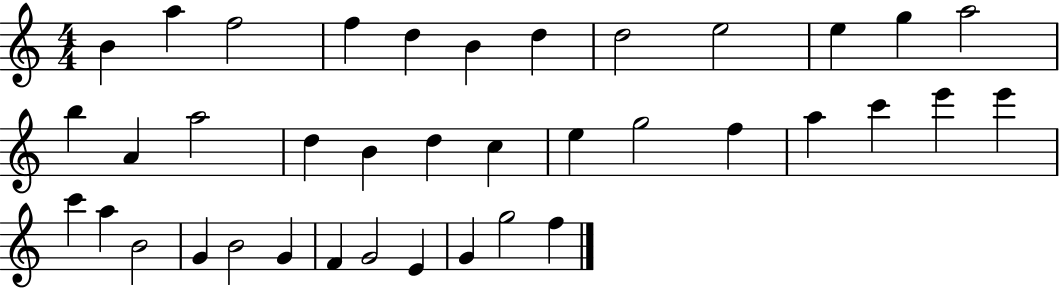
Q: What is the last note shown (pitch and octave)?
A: F5